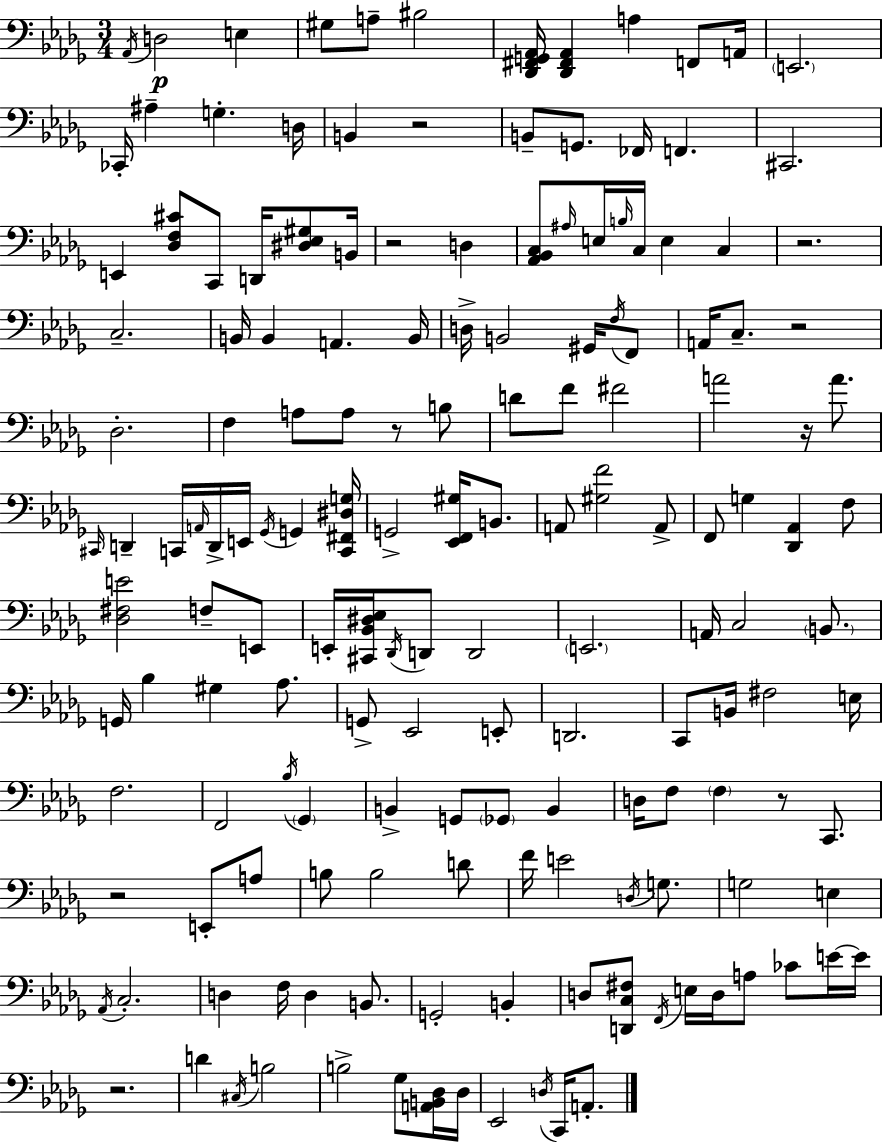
{Ab2/s} D3/h E3/q G#3/e A3/e B#3/h [Db2,F#2,G2,Ab2]/s [Db2,F#2,Ab2]/q A3/q F2/e A2/s E2/h. Cb2/s A#3/q G3/q. D3/s B2/q R/h B2/e G2/e. Fb2/s F2/q. C#2/h. E2/q [Db3,F3,C#4]/e C2/e D2/s [D#3,Eb3,G#3]/e B2/s R/h D3/q [Ab2,Bb2,C3]/e {A#3/s} E3/s {B3/s} C3/s E3/q C3/q R/h. C3/h. B2/s B2/q A2/q. B2/s D3/s B2/h G#2/s {F3/s} F2/e A2/s C3/e. R/h Db3/h. F3/q A3/e A3/e R/e B3/e D4/e F4/e F#4/h A4/h R/s A4/e. {C#2/s} D2/q C2/s {A2/s} D2/s E2/s {Gb2/s} G2/q [C2,F#2,D#3,G3]/s G2/h [Eb2,F2,G#3]/s B2/e. A2/e [G#3,F4]/h A2/e F2/e G3/q [Db2,Ab2]/q F3/e [Db3,F#3,E4]/h F3/e E2/e E2/s [C#2,Bb2,D#3,Eb3]/s {Db2/s} D2/e D2/h E2/h. A2/s C3/h B2/e. G2/s Bb3/q G#3/q Ab3/e. G2/e Eb2/h E2/e D2/h. C2/e B2/s F#3/h E3/s F3/h. F2/h {Bb3/s} Gb2/q B2/q G2/e Gb2/e B2/q D3/s F3/e F3/q R/e C2/e. R/h E2/e A3/e B3/e B3/h D4/e F4/s E4/h {D3/s} G3/e. G3/h E3/q {Ab2/s} C3/h. D3/q F3/s D3/q B2/e. G2/h B2/q D3/e [D2,C3,F#3]/e {F2/s} E3/s D3/s A3/e Cb4/e E4/s E4/s R/h. D4/q {C#3/s} B3/h B3/h Gb3/e [A2,B2,Db3]/s Db3/s Eb2/h {D3/s} C2/s A2/e.